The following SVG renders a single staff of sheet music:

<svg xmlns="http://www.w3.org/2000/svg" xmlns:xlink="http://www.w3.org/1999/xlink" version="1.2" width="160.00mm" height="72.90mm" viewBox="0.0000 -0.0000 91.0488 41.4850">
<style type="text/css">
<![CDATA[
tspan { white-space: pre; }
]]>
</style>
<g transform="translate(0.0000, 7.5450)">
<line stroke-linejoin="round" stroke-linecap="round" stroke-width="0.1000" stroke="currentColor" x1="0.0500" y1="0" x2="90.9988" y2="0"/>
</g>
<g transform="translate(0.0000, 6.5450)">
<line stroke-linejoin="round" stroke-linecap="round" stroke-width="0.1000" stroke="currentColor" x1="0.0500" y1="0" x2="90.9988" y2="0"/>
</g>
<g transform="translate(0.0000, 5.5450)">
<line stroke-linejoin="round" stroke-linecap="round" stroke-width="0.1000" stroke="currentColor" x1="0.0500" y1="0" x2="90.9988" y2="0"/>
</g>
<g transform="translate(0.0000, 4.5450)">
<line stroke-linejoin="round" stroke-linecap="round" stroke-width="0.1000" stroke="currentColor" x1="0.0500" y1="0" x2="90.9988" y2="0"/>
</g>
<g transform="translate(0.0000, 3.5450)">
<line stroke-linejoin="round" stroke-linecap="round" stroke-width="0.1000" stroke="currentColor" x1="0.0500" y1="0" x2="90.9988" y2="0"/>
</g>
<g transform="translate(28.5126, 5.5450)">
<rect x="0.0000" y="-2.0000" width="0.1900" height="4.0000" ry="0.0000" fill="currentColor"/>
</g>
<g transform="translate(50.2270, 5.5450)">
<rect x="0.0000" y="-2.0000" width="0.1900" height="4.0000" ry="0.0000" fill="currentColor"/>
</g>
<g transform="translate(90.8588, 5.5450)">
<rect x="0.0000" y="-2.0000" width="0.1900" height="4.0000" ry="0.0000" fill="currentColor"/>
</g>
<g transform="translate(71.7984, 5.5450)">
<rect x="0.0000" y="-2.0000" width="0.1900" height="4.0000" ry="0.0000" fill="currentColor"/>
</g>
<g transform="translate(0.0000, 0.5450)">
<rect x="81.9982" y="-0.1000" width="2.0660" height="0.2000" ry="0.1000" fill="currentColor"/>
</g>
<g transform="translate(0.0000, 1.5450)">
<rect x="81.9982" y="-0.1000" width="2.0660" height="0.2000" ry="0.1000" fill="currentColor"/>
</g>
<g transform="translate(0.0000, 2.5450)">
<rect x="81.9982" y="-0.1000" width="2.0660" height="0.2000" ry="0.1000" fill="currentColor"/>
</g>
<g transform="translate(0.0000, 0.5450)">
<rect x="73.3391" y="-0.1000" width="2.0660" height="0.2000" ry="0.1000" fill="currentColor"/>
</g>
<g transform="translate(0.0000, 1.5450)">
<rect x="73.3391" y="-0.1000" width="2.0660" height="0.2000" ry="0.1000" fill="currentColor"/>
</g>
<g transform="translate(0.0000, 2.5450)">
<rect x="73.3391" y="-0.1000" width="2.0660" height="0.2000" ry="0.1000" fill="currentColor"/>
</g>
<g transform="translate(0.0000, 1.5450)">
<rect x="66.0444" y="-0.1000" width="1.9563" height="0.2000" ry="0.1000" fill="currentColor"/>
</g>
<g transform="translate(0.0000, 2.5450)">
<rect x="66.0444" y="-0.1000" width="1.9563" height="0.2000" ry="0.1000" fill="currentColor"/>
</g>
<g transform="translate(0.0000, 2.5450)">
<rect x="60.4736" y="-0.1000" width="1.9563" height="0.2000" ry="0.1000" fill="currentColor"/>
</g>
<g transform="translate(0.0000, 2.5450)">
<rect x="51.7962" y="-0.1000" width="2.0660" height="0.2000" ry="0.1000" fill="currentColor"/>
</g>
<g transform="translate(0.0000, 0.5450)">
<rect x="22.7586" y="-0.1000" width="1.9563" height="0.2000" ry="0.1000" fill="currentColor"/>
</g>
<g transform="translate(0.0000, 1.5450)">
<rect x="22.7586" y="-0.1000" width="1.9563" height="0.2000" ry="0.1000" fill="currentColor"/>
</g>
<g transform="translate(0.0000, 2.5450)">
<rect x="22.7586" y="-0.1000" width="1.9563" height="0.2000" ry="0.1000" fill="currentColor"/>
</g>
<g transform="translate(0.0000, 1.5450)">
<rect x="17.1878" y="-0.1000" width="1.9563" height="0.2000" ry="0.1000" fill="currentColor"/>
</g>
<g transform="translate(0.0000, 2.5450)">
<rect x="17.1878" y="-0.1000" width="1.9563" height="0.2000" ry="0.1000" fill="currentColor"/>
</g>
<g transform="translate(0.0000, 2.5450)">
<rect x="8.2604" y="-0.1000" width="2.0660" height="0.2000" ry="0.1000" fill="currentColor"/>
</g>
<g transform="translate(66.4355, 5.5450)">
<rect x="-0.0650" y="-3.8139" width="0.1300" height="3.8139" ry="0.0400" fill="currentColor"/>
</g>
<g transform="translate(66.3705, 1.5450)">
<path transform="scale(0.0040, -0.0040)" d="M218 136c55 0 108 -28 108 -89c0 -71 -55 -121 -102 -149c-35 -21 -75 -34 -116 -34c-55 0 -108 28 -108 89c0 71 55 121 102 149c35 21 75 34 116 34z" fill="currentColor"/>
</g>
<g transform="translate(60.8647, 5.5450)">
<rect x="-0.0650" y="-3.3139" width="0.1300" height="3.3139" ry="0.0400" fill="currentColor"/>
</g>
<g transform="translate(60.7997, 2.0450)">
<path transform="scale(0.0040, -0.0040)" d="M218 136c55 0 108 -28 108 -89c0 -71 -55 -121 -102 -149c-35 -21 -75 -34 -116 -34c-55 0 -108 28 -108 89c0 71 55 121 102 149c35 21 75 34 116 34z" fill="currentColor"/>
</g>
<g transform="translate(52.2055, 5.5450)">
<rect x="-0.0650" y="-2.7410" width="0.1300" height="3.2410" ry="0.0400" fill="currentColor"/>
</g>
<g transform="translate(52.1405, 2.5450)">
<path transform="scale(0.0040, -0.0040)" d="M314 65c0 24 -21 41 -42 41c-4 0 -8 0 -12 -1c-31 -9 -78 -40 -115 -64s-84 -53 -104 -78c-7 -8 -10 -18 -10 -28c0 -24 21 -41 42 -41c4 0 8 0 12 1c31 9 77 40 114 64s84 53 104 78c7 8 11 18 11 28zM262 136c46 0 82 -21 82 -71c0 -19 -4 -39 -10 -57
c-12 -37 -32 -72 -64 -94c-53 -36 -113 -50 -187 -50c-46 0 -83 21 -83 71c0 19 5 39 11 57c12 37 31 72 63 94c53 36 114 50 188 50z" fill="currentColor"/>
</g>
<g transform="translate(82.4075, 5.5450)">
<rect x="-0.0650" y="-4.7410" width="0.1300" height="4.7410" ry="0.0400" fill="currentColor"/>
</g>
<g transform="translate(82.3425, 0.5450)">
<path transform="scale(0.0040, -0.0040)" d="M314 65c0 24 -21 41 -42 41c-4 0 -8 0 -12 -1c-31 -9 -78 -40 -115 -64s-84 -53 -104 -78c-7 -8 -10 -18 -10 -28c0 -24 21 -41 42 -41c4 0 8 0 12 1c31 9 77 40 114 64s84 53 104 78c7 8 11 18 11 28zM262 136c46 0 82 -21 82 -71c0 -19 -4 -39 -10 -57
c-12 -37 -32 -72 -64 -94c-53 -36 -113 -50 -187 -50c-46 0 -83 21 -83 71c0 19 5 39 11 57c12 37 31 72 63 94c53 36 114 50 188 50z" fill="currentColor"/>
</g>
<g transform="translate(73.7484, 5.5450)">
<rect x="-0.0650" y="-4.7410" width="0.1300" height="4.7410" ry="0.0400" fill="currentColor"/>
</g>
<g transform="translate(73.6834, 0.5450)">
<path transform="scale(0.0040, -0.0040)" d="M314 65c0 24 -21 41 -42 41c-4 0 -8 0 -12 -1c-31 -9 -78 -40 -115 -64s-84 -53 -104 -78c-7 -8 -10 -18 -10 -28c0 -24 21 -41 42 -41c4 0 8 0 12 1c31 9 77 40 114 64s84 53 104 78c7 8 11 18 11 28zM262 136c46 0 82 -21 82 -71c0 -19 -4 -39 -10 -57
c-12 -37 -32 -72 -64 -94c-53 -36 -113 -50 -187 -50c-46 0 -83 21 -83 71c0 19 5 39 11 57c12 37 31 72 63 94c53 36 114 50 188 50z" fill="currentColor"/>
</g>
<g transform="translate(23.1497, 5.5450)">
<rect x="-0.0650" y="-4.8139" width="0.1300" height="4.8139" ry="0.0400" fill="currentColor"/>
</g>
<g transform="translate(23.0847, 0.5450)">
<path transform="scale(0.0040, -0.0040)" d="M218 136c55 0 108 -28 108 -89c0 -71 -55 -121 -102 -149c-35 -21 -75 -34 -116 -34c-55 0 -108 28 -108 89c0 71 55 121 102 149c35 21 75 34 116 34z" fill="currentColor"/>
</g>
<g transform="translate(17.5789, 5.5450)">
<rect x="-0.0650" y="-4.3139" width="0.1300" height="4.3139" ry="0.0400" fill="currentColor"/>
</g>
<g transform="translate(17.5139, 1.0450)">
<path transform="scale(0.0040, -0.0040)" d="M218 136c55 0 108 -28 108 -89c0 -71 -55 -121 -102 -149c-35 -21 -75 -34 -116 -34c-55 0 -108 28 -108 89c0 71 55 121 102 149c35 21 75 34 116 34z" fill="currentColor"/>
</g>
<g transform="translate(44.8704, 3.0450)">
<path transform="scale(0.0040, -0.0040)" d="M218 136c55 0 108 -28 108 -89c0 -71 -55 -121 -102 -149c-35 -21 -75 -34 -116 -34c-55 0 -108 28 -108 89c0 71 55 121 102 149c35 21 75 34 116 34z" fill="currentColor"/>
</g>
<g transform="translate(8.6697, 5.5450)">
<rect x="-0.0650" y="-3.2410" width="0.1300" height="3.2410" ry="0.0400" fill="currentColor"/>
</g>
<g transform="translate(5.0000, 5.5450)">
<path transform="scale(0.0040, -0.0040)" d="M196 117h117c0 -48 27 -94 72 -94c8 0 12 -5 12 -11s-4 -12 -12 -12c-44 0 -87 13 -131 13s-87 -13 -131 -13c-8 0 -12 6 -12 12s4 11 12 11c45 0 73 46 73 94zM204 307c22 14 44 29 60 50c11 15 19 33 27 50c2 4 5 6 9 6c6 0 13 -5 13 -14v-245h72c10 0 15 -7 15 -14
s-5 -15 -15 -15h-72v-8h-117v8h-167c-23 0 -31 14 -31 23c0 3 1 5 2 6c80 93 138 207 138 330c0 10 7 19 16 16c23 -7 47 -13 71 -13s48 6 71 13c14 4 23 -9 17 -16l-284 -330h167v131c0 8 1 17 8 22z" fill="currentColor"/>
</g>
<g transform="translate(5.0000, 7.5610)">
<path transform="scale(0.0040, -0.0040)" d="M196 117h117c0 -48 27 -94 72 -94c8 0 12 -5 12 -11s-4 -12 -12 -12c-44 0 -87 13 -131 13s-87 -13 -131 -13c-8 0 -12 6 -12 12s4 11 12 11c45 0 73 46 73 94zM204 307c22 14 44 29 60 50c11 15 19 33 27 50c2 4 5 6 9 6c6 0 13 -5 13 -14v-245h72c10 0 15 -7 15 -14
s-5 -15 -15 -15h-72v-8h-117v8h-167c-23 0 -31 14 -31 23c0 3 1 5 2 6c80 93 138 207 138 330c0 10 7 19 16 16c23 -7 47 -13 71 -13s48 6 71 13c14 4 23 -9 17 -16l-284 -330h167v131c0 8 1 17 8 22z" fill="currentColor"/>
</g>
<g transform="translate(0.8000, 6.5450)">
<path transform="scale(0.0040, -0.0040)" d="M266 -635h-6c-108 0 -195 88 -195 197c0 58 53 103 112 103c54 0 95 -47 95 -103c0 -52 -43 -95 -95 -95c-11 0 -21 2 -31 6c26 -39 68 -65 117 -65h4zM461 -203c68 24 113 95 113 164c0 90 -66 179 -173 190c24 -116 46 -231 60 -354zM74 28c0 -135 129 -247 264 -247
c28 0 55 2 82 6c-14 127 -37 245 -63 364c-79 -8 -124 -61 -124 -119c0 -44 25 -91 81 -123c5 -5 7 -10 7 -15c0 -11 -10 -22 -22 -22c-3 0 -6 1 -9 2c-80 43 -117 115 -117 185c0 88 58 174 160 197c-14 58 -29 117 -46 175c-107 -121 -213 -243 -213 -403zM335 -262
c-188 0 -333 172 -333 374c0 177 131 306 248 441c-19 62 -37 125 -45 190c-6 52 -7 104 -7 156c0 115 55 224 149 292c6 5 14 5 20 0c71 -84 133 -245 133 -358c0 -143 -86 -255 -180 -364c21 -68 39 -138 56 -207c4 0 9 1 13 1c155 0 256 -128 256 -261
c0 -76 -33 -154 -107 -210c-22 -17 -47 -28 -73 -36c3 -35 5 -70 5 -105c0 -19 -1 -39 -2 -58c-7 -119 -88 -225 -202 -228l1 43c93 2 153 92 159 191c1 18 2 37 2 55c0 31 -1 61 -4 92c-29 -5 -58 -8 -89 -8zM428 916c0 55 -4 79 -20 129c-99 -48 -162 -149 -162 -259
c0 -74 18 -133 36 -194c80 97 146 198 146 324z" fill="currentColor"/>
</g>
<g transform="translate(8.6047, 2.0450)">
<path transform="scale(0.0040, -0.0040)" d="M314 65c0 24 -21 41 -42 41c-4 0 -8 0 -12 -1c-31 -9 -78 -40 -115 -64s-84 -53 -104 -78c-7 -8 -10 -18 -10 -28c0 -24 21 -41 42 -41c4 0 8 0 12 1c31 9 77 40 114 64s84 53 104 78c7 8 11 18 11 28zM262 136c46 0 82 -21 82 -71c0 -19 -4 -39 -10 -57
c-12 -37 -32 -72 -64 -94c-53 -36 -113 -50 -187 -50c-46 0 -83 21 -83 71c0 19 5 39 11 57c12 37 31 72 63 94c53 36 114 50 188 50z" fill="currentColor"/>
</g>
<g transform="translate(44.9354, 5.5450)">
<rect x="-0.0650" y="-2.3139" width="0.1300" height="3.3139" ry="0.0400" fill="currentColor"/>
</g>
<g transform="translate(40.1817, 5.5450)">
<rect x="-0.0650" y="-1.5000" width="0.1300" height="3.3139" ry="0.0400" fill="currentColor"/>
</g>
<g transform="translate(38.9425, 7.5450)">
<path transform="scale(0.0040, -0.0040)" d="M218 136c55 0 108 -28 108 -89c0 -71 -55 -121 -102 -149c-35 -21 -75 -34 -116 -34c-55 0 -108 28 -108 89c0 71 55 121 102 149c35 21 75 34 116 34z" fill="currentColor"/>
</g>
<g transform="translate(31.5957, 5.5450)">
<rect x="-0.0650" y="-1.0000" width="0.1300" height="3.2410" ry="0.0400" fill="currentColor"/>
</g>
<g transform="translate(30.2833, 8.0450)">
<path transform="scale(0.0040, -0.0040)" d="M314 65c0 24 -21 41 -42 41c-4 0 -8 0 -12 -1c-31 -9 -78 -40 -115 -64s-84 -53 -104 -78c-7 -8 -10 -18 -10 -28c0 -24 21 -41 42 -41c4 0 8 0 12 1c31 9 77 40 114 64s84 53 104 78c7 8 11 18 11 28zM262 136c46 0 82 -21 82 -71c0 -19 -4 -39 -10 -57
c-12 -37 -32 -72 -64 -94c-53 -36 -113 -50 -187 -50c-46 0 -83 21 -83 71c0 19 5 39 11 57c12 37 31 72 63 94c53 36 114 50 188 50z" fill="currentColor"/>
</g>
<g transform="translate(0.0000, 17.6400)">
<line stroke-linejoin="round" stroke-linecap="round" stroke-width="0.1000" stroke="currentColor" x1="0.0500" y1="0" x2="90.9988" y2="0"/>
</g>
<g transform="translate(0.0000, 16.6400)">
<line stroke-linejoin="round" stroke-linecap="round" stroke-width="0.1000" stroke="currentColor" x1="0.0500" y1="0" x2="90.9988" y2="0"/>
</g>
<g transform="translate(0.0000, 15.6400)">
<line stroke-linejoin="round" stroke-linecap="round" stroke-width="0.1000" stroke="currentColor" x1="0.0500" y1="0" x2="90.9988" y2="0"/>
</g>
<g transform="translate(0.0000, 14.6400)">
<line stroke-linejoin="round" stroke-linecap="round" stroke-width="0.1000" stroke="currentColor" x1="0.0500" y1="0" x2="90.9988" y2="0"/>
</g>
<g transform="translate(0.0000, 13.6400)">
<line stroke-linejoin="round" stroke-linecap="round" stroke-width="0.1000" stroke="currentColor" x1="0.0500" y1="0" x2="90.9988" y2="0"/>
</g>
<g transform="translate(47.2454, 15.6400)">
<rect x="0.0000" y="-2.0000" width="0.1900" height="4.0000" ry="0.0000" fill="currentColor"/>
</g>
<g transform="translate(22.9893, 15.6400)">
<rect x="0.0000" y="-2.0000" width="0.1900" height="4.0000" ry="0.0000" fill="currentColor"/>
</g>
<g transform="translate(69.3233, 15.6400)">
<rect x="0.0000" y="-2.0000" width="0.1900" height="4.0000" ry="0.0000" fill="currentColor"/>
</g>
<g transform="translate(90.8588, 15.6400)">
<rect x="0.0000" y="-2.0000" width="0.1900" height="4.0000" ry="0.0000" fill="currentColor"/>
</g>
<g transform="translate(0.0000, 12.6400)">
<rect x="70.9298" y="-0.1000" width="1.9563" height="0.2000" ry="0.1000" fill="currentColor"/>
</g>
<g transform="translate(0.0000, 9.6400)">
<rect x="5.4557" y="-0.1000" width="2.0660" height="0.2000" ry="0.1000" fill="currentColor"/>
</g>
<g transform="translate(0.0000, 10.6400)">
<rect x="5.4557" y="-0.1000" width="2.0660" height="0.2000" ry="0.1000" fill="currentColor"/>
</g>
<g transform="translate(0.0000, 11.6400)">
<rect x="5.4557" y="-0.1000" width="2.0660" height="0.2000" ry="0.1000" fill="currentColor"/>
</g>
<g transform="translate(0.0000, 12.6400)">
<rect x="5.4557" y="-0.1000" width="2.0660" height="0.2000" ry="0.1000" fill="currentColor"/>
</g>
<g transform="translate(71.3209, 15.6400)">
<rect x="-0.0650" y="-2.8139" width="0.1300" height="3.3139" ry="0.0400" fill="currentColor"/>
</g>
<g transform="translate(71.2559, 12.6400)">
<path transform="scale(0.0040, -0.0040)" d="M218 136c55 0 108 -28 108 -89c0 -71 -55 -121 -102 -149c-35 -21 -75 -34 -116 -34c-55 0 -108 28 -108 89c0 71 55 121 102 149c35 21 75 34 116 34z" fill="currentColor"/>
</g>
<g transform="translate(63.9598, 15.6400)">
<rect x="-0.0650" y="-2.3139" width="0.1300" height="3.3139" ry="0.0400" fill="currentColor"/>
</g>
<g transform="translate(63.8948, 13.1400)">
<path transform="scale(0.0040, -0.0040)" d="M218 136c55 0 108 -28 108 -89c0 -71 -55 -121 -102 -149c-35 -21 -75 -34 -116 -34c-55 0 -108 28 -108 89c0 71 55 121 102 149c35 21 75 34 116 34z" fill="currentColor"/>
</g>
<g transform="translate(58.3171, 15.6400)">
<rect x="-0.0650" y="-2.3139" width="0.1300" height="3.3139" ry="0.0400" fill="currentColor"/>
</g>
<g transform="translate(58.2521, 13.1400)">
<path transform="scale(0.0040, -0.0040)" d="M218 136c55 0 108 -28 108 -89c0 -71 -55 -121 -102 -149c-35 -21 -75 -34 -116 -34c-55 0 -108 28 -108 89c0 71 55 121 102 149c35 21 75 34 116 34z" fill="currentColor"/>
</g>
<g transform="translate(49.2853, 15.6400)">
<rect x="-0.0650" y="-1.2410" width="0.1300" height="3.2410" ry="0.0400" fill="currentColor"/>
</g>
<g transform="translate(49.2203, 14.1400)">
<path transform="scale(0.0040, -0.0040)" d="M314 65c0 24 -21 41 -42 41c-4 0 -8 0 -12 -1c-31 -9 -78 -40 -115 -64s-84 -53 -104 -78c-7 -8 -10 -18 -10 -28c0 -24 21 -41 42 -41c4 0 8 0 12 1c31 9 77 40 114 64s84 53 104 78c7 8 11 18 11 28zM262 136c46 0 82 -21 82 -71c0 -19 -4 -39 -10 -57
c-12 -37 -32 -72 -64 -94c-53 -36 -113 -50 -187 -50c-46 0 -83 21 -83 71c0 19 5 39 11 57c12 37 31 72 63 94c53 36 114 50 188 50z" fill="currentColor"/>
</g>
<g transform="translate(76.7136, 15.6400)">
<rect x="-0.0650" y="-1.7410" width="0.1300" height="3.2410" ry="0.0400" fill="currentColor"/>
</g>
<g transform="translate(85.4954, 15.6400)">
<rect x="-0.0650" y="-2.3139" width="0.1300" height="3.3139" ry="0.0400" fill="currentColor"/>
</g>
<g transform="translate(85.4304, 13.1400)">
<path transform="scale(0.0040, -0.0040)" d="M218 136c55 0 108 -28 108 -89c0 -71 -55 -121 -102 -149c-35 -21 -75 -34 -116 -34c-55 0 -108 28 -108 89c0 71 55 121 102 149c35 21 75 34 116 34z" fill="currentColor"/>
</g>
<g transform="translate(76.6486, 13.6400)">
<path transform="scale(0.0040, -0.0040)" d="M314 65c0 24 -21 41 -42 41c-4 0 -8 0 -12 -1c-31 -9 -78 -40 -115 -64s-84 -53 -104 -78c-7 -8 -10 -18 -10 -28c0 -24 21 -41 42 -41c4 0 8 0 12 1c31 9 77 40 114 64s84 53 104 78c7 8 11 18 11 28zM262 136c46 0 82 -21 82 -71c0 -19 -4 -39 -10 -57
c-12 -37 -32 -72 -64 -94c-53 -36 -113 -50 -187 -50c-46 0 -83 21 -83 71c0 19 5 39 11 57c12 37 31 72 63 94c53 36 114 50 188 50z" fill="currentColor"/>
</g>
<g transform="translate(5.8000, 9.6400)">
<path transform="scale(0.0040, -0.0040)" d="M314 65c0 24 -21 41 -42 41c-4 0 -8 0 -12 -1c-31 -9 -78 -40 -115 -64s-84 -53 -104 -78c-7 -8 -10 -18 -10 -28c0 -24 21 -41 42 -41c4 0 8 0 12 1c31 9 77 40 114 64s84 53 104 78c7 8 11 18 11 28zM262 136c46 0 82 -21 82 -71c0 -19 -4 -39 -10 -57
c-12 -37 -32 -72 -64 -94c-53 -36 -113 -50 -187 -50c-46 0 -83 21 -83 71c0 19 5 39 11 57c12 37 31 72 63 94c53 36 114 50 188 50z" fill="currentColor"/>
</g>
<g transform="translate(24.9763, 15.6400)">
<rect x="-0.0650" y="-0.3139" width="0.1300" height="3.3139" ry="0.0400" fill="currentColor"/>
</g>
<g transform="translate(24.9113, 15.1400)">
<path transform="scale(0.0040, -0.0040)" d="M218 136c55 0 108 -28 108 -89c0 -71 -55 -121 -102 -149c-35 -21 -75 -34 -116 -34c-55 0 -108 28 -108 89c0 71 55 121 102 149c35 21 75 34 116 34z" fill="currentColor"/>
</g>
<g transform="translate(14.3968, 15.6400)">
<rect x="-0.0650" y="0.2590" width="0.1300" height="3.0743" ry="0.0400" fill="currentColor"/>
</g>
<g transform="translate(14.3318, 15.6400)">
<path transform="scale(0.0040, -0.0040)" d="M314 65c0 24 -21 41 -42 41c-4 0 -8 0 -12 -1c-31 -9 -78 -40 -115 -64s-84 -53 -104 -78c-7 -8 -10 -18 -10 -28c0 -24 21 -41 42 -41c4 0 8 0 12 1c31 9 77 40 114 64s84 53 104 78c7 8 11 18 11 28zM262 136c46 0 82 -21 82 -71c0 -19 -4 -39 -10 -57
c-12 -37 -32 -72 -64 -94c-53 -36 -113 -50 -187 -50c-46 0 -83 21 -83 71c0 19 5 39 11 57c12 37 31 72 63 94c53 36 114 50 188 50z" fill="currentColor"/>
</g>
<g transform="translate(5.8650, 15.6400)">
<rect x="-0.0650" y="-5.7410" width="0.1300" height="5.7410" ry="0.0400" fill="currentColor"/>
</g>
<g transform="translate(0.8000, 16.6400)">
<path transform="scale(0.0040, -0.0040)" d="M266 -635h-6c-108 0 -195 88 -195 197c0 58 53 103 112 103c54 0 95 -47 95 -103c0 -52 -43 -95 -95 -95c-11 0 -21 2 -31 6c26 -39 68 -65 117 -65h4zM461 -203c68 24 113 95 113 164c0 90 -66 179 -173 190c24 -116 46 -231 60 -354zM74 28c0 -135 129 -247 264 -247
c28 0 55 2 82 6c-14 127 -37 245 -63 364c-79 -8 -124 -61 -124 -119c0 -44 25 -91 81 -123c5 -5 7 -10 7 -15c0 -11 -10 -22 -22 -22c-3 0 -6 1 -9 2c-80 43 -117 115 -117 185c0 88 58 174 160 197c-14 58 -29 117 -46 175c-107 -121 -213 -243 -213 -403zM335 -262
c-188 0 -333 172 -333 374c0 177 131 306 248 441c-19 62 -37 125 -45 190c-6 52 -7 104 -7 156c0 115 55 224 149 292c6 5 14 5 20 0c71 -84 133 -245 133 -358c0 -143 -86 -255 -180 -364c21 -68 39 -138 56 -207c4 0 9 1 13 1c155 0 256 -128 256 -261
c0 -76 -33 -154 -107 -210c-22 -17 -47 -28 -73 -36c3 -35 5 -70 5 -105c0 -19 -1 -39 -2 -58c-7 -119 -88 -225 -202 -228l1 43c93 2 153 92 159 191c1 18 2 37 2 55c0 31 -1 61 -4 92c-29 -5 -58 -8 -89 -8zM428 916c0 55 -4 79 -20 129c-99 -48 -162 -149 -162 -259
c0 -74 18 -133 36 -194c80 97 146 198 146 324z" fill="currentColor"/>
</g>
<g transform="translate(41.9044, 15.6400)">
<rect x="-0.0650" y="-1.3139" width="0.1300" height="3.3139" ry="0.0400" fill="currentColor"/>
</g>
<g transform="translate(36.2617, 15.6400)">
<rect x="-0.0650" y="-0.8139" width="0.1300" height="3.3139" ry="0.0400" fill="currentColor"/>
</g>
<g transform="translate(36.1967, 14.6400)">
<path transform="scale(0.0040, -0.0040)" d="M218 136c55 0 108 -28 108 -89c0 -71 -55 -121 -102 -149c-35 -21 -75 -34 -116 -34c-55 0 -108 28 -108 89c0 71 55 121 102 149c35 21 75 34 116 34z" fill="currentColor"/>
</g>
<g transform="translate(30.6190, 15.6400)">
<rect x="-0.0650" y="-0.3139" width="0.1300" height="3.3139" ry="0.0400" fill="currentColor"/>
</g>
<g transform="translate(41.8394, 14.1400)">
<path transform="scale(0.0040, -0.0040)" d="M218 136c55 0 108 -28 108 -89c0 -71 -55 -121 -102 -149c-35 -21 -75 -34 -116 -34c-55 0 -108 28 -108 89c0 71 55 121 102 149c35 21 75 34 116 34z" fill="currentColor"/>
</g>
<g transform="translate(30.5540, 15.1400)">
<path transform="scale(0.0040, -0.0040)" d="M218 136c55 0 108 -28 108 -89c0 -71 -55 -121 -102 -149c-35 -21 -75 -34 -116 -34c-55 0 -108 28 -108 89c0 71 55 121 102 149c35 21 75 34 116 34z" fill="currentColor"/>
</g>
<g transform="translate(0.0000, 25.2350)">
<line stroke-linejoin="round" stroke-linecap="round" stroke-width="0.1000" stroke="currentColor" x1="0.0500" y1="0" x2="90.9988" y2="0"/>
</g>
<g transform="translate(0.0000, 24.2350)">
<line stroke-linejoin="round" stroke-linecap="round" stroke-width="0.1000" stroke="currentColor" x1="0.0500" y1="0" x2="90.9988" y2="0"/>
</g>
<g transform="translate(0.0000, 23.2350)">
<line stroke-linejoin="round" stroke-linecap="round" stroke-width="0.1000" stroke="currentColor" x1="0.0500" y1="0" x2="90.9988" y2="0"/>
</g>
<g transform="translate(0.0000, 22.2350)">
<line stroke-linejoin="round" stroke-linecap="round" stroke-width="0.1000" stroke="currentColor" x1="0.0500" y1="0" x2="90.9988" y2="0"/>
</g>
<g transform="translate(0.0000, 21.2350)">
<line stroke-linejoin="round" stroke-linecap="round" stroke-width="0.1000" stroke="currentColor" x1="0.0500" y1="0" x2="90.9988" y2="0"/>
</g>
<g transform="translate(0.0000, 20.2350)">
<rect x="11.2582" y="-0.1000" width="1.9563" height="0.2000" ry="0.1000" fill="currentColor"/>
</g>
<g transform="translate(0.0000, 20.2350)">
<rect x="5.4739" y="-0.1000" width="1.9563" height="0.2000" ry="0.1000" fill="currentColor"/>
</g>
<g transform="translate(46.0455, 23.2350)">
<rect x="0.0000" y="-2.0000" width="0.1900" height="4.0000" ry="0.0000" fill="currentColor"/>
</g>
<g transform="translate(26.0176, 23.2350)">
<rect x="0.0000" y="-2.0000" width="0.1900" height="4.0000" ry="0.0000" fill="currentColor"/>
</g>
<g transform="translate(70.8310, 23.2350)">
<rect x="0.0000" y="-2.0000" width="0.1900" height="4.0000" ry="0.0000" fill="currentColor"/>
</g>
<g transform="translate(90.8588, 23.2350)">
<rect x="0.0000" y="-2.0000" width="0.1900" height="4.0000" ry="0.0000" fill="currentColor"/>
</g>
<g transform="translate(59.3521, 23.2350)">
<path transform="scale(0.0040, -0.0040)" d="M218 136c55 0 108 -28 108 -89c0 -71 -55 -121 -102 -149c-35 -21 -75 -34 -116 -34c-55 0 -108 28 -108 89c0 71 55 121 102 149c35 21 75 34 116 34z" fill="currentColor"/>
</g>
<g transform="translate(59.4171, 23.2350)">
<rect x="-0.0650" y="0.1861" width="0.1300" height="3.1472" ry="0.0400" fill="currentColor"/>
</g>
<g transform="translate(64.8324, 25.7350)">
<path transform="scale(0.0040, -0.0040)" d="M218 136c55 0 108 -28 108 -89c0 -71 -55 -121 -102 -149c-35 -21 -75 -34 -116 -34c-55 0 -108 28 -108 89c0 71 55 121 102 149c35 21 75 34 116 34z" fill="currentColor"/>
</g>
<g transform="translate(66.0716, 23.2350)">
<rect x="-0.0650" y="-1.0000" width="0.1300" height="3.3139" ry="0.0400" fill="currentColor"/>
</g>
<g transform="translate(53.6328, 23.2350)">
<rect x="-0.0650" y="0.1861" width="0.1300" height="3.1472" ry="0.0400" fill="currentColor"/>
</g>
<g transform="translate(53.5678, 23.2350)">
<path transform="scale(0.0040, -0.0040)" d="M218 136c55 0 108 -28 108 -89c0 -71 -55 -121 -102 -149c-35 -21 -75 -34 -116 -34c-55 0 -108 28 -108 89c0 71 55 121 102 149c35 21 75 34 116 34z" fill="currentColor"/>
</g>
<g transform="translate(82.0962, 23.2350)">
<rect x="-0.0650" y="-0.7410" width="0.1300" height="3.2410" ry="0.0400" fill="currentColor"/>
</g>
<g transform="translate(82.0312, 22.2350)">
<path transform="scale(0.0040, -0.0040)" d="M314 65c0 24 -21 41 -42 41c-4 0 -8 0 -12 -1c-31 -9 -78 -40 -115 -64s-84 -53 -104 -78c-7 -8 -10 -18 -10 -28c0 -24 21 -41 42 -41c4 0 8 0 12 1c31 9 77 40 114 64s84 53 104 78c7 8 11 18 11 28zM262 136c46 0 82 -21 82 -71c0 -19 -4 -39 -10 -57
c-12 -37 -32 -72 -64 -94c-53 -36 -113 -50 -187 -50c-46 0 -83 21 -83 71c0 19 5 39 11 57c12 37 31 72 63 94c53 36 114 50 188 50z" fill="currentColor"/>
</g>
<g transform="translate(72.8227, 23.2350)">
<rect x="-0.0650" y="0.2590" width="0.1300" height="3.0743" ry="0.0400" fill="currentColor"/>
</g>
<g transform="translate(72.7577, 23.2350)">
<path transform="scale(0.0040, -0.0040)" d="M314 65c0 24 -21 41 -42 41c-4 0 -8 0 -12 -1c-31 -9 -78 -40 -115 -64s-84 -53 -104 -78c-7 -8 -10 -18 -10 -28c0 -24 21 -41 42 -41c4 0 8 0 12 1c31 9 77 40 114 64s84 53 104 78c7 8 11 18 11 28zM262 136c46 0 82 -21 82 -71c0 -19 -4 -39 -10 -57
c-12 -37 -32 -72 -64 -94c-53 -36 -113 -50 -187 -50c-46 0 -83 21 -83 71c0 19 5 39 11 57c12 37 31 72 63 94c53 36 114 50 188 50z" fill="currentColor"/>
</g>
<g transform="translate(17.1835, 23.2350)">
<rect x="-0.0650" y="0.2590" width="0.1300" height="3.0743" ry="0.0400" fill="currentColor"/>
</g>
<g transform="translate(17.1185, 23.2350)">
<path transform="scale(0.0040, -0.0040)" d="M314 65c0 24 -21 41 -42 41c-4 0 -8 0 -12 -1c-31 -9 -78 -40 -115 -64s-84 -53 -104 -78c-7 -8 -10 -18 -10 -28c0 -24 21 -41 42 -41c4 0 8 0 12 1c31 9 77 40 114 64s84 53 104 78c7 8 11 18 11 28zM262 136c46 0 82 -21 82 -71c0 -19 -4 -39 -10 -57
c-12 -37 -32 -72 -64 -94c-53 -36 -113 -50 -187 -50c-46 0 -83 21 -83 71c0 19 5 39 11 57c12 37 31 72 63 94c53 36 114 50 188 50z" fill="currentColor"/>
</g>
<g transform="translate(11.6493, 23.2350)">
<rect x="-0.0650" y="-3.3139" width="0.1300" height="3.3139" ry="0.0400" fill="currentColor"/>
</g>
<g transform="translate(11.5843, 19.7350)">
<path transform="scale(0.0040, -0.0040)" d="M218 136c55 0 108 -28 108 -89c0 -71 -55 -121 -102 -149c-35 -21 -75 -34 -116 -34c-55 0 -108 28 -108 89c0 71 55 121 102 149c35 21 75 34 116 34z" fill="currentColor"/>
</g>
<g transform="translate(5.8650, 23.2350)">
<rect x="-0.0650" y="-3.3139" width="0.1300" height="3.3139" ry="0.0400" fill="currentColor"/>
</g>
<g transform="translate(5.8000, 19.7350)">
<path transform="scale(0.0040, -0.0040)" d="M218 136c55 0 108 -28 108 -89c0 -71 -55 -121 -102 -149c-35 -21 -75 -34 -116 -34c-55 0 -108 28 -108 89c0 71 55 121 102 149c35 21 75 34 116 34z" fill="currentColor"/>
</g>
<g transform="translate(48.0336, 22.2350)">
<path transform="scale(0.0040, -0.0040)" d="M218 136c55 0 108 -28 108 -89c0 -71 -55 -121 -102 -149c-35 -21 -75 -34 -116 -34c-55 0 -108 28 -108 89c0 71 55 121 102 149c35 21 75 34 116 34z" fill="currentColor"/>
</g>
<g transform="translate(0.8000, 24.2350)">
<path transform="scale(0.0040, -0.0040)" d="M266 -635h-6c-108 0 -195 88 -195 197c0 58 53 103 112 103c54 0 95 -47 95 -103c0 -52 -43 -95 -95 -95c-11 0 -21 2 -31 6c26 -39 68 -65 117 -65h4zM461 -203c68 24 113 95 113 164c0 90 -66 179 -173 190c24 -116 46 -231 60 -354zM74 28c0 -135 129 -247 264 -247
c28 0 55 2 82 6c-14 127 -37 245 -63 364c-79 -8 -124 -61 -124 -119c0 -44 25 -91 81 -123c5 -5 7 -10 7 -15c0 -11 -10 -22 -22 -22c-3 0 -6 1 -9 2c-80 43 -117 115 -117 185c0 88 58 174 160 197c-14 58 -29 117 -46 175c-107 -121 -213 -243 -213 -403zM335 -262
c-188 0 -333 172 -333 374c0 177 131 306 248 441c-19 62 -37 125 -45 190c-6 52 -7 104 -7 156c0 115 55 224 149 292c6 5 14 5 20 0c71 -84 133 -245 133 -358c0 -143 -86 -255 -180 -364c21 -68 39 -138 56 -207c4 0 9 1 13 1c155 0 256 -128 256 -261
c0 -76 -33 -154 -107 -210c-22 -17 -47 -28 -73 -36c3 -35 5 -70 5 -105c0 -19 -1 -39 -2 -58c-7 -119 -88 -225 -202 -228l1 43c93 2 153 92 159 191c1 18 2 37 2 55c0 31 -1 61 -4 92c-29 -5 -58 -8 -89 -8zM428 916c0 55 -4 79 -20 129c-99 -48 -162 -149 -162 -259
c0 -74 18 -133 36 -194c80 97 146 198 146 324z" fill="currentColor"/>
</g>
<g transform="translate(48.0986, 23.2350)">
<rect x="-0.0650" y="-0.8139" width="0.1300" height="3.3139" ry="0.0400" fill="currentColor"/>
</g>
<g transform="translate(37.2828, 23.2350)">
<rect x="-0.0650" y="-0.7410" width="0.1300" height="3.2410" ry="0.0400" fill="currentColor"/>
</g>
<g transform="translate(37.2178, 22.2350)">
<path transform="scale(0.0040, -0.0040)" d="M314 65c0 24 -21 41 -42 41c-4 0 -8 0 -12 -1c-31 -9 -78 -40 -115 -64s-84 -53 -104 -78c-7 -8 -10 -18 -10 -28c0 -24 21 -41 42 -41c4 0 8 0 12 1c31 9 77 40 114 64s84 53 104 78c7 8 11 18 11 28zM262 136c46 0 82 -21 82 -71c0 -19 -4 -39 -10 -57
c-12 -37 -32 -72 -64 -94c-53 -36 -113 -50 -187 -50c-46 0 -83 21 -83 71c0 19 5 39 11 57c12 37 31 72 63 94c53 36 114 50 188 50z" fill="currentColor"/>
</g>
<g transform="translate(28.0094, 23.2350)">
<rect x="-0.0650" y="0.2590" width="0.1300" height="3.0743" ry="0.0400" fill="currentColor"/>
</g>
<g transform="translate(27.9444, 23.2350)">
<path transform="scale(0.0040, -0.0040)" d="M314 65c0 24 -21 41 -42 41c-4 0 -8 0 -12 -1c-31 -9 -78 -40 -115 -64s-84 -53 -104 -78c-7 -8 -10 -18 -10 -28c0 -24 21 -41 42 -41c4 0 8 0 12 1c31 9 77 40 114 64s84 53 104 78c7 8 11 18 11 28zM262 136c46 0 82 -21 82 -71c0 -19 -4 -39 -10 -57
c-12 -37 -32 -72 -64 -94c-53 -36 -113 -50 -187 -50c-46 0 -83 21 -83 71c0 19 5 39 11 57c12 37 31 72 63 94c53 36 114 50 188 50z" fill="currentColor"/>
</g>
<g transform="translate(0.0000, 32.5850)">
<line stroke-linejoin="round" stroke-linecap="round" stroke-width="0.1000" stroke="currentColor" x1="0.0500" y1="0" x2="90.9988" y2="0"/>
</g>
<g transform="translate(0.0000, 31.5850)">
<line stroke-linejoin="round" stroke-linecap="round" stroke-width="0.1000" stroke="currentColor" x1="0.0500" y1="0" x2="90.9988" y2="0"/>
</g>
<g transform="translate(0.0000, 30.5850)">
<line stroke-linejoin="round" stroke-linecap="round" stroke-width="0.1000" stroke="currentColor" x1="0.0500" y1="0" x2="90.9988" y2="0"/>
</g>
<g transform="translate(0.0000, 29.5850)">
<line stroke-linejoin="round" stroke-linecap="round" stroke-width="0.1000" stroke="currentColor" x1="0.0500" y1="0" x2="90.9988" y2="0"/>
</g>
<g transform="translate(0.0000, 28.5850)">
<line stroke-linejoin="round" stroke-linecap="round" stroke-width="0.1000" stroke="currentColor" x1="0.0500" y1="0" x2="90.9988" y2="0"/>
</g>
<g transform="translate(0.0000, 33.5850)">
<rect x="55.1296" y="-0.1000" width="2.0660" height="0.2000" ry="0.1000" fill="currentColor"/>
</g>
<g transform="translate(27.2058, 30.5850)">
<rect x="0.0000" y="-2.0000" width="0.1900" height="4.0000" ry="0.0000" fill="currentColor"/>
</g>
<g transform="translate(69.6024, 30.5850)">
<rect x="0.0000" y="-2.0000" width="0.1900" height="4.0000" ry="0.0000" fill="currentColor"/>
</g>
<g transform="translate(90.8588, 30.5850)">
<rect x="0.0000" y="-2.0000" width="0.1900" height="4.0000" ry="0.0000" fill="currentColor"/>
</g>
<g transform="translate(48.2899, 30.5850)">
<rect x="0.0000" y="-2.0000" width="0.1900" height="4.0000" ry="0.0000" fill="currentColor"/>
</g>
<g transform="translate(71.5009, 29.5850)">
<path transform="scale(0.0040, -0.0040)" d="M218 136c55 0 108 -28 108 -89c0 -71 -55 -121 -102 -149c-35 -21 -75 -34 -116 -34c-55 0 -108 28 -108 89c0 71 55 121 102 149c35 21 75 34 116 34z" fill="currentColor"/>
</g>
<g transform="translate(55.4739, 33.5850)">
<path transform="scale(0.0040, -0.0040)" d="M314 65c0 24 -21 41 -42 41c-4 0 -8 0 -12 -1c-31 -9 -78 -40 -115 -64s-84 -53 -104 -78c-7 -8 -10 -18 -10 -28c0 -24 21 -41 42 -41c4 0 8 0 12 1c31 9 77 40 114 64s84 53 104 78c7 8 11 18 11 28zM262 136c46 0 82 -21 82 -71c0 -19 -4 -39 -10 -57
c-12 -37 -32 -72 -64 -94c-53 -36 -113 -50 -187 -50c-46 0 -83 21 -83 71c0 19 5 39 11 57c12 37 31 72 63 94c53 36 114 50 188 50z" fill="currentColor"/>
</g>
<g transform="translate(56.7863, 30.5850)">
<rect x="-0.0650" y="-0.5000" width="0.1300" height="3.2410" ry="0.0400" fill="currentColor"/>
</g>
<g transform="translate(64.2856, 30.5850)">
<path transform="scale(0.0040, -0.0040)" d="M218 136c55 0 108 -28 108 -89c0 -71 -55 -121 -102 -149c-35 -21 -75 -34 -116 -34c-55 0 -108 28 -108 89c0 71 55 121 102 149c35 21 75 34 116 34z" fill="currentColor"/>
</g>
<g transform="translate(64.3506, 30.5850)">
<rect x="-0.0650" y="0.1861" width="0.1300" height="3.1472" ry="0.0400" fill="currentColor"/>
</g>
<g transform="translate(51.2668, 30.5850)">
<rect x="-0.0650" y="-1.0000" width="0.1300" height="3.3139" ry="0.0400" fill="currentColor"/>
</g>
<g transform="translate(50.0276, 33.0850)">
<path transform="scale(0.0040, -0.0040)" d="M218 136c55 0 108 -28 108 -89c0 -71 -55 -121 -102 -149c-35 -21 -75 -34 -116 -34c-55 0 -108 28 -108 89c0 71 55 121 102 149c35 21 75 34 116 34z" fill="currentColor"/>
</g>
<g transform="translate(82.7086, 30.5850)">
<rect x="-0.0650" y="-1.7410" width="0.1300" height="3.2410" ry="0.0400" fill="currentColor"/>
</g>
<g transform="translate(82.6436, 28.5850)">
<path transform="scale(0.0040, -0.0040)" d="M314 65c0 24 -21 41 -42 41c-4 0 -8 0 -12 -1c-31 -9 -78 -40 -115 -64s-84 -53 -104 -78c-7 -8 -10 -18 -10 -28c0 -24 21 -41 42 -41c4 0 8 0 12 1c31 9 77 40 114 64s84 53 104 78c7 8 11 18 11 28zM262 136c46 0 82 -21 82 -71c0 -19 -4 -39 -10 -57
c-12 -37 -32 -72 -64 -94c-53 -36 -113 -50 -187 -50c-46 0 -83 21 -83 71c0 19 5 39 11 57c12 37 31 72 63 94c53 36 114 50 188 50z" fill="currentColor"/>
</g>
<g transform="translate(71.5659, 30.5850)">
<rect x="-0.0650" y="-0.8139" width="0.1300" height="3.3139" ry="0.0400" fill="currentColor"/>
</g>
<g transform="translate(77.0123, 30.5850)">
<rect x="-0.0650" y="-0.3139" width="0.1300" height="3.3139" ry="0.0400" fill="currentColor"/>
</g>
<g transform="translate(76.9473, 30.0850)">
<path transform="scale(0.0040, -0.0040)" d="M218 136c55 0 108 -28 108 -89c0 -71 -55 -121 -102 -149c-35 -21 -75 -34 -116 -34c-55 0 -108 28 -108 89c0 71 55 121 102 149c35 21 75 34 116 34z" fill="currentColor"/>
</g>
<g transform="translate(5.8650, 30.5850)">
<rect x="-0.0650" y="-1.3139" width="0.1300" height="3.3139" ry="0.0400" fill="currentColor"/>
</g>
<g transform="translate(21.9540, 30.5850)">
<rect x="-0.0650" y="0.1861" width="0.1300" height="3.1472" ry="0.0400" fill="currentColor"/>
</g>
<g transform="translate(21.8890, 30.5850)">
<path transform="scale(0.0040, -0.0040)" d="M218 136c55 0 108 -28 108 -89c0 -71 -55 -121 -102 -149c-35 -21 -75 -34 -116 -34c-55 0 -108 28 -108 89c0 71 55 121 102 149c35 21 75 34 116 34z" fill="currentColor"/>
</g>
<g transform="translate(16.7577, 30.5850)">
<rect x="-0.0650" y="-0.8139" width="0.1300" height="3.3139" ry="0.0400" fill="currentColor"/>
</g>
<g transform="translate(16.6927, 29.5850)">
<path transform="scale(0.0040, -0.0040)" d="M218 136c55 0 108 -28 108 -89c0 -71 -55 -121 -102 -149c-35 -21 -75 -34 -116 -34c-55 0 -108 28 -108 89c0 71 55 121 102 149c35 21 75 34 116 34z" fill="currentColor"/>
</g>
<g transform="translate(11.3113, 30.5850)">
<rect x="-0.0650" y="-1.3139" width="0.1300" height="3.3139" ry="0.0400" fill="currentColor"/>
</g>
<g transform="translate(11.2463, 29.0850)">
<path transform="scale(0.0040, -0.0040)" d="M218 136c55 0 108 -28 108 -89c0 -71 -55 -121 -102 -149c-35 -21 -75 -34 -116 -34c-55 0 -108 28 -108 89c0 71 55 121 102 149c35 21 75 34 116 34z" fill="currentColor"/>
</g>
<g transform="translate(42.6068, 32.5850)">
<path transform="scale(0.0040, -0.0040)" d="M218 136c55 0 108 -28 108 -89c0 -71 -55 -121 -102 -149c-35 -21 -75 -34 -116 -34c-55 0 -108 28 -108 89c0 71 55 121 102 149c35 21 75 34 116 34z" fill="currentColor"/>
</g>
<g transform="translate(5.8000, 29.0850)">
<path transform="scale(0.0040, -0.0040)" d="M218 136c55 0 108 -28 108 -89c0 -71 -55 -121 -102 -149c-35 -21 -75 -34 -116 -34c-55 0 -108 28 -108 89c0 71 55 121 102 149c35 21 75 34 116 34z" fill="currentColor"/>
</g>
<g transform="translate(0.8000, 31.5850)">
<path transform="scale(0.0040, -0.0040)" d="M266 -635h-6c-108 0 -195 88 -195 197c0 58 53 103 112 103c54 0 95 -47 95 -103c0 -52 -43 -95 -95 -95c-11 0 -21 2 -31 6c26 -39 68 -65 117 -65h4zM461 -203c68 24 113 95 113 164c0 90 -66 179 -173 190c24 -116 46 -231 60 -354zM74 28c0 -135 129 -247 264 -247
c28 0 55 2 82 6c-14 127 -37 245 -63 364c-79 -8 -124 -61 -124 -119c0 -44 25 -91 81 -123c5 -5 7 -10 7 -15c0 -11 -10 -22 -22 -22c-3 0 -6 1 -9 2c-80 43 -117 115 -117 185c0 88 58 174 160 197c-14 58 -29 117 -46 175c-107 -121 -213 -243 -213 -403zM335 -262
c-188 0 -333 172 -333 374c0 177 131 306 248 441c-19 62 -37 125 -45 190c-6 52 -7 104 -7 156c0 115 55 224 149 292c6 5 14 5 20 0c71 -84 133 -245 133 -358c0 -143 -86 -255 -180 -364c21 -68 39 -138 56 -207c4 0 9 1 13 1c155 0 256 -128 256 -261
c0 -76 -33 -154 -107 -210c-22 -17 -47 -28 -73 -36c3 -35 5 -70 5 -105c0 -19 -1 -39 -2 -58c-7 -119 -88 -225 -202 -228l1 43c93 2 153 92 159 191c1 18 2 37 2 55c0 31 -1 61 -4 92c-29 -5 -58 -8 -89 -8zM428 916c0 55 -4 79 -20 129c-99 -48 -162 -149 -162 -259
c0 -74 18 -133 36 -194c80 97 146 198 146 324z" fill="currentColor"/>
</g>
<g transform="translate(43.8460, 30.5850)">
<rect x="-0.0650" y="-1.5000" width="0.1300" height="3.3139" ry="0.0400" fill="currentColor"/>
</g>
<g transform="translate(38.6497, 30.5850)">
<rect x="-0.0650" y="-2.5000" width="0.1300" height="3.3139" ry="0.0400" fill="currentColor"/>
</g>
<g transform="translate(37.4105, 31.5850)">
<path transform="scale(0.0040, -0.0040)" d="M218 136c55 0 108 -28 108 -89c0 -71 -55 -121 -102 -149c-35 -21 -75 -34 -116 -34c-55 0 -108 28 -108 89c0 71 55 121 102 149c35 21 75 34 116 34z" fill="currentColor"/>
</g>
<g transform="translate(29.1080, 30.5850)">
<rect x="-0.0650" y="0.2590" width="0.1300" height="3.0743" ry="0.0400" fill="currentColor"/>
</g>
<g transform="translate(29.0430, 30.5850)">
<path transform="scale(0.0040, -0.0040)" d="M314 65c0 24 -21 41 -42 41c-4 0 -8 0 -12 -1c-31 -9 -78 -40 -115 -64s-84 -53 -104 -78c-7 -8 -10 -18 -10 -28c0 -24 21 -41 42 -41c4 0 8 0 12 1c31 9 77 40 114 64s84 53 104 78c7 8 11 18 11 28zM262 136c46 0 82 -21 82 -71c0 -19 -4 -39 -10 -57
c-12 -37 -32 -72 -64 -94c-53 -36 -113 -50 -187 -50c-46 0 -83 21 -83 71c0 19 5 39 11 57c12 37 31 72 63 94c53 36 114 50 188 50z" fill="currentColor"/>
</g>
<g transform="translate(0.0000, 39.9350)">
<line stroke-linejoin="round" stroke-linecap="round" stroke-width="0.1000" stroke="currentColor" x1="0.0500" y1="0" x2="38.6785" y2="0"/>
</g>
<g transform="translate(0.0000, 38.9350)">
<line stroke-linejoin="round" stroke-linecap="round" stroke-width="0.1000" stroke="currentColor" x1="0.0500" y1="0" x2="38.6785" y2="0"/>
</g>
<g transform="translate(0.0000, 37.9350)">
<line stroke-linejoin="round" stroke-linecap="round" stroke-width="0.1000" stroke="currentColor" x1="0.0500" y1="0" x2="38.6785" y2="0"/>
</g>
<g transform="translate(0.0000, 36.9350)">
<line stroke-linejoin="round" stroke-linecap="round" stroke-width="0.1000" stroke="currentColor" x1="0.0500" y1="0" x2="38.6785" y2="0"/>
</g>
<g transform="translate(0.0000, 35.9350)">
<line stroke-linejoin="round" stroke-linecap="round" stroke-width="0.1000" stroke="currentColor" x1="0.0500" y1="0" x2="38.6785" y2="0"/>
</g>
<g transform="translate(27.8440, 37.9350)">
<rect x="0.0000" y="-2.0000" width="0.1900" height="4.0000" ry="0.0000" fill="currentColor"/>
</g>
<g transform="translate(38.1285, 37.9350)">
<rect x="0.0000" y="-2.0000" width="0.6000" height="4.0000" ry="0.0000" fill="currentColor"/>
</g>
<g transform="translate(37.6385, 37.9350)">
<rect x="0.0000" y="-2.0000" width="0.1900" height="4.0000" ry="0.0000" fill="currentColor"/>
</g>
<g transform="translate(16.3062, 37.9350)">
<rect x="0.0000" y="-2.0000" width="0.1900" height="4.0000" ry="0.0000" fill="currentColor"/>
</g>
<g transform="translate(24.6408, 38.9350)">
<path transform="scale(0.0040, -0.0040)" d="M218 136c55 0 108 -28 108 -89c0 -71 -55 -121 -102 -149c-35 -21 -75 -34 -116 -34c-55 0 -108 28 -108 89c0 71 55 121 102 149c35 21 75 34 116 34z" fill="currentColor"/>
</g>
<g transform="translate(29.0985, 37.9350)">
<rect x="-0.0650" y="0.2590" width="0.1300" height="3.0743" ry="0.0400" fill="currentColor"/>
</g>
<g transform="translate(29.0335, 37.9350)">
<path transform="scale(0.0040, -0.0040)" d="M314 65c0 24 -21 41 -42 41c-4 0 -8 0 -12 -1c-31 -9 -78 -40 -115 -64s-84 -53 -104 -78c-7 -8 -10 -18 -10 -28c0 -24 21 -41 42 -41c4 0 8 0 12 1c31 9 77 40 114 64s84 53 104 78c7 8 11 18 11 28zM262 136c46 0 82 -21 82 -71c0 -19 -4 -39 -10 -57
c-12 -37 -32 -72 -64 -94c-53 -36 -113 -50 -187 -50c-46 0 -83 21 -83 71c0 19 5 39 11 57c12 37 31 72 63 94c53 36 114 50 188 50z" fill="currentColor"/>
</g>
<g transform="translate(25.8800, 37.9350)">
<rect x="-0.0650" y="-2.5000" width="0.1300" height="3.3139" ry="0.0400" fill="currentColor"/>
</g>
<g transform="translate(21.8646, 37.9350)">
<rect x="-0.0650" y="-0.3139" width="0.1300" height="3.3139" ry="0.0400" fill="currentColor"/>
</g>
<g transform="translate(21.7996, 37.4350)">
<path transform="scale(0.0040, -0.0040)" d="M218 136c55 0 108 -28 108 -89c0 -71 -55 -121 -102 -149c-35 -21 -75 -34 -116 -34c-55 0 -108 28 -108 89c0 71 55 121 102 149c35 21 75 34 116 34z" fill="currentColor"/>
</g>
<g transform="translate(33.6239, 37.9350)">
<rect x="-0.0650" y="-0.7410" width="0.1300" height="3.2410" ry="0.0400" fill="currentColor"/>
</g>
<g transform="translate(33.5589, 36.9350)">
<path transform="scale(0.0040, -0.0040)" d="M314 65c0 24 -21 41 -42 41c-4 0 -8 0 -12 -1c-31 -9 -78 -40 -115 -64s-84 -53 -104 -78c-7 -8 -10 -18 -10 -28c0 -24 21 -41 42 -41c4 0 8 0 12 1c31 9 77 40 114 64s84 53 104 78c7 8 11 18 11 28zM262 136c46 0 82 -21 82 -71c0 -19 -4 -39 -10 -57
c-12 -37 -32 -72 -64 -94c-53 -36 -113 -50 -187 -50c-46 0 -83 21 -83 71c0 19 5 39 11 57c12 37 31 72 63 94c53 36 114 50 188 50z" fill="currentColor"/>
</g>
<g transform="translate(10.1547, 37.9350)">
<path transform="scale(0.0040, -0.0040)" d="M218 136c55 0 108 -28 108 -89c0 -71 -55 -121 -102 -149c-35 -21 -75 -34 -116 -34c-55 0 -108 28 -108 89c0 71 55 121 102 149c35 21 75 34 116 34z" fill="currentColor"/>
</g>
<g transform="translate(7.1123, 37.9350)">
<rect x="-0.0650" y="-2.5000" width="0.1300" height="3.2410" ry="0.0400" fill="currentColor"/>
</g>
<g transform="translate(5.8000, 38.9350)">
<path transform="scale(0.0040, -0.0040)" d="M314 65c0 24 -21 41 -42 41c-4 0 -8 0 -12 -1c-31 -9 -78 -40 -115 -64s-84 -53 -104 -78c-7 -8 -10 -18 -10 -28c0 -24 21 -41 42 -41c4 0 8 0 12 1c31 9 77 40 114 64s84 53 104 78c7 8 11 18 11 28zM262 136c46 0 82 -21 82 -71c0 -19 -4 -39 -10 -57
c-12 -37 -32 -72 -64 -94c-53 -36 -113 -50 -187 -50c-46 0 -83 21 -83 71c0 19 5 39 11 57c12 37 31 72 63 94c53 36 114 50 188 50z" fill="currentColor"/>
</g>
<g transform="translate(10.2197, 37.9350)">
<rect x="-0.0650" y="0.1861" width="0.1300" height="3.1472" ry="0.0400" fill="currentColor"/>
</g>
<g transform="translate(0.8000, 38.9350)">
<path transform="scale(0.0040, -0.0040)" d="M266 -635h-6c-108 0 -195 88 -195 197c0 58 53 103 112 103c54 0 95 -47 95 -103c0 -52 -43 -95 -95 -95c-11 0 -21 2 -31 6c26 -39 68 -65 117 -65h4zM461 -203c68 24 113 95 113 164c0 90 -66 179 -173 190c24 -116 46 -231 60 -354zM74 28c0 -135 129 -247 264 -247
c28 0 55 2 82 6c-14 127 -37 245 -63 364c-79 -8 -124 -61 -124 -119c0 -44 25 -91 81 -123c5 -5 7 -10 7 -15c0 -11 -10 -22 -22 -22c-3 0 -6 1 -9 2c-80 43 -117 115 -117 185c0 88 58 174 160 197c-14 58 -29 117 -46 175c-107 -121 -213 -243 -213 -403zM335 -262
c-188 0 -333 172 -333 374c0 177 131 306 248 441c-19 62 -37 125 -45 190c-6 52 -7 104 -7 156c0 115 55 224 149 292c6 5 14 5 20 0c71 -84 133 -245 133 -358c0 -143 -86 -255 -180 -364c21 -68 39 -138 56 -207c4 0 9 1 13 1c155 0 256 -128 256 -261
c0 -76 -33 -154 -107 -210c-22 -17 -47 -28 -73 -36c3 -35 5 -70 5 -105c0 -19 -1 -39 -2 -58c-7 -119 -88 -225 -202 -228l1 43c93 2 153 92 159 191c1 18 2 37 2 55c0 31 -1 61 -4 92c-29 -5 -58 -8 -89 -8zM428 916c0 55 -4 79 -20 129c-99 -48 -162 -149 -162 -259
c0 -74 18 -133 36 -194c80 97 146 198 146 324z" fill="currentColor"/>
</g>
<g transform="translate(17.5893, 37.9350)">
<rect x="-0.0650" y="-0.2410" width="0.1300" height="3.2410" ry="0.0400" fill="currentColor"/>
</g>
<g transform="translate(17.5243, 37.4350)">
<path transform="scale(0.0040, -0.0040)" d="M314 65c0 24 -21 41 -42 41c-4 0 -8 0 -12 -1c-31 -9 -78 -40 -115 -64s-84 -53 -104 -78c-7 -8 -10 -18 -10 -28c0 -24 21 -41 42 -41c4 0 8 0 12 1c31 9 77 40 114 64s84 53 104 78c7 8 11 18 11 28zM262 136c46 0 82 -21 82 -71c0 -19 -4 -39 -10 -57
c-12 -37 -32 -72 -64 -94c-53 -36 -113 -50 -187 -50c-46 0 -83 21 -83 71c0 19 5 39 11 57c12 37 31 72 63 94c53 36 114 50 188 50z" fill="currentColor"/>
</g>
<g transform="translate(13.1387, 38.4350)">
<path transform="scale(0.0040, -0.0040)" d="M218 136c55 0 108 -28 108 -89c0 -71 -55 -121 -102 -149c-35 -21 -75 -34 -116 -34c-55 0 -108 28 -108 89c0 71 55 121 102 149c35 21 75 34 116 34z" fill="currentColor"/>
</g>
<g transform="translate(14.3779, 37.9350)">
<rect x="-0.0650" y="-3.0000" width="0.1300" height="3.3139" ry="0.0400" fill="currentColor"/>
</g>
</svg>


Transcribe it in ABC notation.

X:1
T:
M:4/4
L:1/8
K:C
b4 d'2 e'2 | D4 E2 g2 | a4 b2 c'2 | e'4 e'4 |
g'4 B4 | c2 c2 d2 e2 | e4 g2 g2 | a2 f4 g2 |
b2 b2 B4 | B4 d4 | d2 B2 B2 D2 | B4 d4 |
e2 e2 d2 B2 | B4 G2 E2 | D2 C4 B2 | d2 c2 f4 |
G4 B2 A2 | c4 c2 G2 | B4 d4 |]